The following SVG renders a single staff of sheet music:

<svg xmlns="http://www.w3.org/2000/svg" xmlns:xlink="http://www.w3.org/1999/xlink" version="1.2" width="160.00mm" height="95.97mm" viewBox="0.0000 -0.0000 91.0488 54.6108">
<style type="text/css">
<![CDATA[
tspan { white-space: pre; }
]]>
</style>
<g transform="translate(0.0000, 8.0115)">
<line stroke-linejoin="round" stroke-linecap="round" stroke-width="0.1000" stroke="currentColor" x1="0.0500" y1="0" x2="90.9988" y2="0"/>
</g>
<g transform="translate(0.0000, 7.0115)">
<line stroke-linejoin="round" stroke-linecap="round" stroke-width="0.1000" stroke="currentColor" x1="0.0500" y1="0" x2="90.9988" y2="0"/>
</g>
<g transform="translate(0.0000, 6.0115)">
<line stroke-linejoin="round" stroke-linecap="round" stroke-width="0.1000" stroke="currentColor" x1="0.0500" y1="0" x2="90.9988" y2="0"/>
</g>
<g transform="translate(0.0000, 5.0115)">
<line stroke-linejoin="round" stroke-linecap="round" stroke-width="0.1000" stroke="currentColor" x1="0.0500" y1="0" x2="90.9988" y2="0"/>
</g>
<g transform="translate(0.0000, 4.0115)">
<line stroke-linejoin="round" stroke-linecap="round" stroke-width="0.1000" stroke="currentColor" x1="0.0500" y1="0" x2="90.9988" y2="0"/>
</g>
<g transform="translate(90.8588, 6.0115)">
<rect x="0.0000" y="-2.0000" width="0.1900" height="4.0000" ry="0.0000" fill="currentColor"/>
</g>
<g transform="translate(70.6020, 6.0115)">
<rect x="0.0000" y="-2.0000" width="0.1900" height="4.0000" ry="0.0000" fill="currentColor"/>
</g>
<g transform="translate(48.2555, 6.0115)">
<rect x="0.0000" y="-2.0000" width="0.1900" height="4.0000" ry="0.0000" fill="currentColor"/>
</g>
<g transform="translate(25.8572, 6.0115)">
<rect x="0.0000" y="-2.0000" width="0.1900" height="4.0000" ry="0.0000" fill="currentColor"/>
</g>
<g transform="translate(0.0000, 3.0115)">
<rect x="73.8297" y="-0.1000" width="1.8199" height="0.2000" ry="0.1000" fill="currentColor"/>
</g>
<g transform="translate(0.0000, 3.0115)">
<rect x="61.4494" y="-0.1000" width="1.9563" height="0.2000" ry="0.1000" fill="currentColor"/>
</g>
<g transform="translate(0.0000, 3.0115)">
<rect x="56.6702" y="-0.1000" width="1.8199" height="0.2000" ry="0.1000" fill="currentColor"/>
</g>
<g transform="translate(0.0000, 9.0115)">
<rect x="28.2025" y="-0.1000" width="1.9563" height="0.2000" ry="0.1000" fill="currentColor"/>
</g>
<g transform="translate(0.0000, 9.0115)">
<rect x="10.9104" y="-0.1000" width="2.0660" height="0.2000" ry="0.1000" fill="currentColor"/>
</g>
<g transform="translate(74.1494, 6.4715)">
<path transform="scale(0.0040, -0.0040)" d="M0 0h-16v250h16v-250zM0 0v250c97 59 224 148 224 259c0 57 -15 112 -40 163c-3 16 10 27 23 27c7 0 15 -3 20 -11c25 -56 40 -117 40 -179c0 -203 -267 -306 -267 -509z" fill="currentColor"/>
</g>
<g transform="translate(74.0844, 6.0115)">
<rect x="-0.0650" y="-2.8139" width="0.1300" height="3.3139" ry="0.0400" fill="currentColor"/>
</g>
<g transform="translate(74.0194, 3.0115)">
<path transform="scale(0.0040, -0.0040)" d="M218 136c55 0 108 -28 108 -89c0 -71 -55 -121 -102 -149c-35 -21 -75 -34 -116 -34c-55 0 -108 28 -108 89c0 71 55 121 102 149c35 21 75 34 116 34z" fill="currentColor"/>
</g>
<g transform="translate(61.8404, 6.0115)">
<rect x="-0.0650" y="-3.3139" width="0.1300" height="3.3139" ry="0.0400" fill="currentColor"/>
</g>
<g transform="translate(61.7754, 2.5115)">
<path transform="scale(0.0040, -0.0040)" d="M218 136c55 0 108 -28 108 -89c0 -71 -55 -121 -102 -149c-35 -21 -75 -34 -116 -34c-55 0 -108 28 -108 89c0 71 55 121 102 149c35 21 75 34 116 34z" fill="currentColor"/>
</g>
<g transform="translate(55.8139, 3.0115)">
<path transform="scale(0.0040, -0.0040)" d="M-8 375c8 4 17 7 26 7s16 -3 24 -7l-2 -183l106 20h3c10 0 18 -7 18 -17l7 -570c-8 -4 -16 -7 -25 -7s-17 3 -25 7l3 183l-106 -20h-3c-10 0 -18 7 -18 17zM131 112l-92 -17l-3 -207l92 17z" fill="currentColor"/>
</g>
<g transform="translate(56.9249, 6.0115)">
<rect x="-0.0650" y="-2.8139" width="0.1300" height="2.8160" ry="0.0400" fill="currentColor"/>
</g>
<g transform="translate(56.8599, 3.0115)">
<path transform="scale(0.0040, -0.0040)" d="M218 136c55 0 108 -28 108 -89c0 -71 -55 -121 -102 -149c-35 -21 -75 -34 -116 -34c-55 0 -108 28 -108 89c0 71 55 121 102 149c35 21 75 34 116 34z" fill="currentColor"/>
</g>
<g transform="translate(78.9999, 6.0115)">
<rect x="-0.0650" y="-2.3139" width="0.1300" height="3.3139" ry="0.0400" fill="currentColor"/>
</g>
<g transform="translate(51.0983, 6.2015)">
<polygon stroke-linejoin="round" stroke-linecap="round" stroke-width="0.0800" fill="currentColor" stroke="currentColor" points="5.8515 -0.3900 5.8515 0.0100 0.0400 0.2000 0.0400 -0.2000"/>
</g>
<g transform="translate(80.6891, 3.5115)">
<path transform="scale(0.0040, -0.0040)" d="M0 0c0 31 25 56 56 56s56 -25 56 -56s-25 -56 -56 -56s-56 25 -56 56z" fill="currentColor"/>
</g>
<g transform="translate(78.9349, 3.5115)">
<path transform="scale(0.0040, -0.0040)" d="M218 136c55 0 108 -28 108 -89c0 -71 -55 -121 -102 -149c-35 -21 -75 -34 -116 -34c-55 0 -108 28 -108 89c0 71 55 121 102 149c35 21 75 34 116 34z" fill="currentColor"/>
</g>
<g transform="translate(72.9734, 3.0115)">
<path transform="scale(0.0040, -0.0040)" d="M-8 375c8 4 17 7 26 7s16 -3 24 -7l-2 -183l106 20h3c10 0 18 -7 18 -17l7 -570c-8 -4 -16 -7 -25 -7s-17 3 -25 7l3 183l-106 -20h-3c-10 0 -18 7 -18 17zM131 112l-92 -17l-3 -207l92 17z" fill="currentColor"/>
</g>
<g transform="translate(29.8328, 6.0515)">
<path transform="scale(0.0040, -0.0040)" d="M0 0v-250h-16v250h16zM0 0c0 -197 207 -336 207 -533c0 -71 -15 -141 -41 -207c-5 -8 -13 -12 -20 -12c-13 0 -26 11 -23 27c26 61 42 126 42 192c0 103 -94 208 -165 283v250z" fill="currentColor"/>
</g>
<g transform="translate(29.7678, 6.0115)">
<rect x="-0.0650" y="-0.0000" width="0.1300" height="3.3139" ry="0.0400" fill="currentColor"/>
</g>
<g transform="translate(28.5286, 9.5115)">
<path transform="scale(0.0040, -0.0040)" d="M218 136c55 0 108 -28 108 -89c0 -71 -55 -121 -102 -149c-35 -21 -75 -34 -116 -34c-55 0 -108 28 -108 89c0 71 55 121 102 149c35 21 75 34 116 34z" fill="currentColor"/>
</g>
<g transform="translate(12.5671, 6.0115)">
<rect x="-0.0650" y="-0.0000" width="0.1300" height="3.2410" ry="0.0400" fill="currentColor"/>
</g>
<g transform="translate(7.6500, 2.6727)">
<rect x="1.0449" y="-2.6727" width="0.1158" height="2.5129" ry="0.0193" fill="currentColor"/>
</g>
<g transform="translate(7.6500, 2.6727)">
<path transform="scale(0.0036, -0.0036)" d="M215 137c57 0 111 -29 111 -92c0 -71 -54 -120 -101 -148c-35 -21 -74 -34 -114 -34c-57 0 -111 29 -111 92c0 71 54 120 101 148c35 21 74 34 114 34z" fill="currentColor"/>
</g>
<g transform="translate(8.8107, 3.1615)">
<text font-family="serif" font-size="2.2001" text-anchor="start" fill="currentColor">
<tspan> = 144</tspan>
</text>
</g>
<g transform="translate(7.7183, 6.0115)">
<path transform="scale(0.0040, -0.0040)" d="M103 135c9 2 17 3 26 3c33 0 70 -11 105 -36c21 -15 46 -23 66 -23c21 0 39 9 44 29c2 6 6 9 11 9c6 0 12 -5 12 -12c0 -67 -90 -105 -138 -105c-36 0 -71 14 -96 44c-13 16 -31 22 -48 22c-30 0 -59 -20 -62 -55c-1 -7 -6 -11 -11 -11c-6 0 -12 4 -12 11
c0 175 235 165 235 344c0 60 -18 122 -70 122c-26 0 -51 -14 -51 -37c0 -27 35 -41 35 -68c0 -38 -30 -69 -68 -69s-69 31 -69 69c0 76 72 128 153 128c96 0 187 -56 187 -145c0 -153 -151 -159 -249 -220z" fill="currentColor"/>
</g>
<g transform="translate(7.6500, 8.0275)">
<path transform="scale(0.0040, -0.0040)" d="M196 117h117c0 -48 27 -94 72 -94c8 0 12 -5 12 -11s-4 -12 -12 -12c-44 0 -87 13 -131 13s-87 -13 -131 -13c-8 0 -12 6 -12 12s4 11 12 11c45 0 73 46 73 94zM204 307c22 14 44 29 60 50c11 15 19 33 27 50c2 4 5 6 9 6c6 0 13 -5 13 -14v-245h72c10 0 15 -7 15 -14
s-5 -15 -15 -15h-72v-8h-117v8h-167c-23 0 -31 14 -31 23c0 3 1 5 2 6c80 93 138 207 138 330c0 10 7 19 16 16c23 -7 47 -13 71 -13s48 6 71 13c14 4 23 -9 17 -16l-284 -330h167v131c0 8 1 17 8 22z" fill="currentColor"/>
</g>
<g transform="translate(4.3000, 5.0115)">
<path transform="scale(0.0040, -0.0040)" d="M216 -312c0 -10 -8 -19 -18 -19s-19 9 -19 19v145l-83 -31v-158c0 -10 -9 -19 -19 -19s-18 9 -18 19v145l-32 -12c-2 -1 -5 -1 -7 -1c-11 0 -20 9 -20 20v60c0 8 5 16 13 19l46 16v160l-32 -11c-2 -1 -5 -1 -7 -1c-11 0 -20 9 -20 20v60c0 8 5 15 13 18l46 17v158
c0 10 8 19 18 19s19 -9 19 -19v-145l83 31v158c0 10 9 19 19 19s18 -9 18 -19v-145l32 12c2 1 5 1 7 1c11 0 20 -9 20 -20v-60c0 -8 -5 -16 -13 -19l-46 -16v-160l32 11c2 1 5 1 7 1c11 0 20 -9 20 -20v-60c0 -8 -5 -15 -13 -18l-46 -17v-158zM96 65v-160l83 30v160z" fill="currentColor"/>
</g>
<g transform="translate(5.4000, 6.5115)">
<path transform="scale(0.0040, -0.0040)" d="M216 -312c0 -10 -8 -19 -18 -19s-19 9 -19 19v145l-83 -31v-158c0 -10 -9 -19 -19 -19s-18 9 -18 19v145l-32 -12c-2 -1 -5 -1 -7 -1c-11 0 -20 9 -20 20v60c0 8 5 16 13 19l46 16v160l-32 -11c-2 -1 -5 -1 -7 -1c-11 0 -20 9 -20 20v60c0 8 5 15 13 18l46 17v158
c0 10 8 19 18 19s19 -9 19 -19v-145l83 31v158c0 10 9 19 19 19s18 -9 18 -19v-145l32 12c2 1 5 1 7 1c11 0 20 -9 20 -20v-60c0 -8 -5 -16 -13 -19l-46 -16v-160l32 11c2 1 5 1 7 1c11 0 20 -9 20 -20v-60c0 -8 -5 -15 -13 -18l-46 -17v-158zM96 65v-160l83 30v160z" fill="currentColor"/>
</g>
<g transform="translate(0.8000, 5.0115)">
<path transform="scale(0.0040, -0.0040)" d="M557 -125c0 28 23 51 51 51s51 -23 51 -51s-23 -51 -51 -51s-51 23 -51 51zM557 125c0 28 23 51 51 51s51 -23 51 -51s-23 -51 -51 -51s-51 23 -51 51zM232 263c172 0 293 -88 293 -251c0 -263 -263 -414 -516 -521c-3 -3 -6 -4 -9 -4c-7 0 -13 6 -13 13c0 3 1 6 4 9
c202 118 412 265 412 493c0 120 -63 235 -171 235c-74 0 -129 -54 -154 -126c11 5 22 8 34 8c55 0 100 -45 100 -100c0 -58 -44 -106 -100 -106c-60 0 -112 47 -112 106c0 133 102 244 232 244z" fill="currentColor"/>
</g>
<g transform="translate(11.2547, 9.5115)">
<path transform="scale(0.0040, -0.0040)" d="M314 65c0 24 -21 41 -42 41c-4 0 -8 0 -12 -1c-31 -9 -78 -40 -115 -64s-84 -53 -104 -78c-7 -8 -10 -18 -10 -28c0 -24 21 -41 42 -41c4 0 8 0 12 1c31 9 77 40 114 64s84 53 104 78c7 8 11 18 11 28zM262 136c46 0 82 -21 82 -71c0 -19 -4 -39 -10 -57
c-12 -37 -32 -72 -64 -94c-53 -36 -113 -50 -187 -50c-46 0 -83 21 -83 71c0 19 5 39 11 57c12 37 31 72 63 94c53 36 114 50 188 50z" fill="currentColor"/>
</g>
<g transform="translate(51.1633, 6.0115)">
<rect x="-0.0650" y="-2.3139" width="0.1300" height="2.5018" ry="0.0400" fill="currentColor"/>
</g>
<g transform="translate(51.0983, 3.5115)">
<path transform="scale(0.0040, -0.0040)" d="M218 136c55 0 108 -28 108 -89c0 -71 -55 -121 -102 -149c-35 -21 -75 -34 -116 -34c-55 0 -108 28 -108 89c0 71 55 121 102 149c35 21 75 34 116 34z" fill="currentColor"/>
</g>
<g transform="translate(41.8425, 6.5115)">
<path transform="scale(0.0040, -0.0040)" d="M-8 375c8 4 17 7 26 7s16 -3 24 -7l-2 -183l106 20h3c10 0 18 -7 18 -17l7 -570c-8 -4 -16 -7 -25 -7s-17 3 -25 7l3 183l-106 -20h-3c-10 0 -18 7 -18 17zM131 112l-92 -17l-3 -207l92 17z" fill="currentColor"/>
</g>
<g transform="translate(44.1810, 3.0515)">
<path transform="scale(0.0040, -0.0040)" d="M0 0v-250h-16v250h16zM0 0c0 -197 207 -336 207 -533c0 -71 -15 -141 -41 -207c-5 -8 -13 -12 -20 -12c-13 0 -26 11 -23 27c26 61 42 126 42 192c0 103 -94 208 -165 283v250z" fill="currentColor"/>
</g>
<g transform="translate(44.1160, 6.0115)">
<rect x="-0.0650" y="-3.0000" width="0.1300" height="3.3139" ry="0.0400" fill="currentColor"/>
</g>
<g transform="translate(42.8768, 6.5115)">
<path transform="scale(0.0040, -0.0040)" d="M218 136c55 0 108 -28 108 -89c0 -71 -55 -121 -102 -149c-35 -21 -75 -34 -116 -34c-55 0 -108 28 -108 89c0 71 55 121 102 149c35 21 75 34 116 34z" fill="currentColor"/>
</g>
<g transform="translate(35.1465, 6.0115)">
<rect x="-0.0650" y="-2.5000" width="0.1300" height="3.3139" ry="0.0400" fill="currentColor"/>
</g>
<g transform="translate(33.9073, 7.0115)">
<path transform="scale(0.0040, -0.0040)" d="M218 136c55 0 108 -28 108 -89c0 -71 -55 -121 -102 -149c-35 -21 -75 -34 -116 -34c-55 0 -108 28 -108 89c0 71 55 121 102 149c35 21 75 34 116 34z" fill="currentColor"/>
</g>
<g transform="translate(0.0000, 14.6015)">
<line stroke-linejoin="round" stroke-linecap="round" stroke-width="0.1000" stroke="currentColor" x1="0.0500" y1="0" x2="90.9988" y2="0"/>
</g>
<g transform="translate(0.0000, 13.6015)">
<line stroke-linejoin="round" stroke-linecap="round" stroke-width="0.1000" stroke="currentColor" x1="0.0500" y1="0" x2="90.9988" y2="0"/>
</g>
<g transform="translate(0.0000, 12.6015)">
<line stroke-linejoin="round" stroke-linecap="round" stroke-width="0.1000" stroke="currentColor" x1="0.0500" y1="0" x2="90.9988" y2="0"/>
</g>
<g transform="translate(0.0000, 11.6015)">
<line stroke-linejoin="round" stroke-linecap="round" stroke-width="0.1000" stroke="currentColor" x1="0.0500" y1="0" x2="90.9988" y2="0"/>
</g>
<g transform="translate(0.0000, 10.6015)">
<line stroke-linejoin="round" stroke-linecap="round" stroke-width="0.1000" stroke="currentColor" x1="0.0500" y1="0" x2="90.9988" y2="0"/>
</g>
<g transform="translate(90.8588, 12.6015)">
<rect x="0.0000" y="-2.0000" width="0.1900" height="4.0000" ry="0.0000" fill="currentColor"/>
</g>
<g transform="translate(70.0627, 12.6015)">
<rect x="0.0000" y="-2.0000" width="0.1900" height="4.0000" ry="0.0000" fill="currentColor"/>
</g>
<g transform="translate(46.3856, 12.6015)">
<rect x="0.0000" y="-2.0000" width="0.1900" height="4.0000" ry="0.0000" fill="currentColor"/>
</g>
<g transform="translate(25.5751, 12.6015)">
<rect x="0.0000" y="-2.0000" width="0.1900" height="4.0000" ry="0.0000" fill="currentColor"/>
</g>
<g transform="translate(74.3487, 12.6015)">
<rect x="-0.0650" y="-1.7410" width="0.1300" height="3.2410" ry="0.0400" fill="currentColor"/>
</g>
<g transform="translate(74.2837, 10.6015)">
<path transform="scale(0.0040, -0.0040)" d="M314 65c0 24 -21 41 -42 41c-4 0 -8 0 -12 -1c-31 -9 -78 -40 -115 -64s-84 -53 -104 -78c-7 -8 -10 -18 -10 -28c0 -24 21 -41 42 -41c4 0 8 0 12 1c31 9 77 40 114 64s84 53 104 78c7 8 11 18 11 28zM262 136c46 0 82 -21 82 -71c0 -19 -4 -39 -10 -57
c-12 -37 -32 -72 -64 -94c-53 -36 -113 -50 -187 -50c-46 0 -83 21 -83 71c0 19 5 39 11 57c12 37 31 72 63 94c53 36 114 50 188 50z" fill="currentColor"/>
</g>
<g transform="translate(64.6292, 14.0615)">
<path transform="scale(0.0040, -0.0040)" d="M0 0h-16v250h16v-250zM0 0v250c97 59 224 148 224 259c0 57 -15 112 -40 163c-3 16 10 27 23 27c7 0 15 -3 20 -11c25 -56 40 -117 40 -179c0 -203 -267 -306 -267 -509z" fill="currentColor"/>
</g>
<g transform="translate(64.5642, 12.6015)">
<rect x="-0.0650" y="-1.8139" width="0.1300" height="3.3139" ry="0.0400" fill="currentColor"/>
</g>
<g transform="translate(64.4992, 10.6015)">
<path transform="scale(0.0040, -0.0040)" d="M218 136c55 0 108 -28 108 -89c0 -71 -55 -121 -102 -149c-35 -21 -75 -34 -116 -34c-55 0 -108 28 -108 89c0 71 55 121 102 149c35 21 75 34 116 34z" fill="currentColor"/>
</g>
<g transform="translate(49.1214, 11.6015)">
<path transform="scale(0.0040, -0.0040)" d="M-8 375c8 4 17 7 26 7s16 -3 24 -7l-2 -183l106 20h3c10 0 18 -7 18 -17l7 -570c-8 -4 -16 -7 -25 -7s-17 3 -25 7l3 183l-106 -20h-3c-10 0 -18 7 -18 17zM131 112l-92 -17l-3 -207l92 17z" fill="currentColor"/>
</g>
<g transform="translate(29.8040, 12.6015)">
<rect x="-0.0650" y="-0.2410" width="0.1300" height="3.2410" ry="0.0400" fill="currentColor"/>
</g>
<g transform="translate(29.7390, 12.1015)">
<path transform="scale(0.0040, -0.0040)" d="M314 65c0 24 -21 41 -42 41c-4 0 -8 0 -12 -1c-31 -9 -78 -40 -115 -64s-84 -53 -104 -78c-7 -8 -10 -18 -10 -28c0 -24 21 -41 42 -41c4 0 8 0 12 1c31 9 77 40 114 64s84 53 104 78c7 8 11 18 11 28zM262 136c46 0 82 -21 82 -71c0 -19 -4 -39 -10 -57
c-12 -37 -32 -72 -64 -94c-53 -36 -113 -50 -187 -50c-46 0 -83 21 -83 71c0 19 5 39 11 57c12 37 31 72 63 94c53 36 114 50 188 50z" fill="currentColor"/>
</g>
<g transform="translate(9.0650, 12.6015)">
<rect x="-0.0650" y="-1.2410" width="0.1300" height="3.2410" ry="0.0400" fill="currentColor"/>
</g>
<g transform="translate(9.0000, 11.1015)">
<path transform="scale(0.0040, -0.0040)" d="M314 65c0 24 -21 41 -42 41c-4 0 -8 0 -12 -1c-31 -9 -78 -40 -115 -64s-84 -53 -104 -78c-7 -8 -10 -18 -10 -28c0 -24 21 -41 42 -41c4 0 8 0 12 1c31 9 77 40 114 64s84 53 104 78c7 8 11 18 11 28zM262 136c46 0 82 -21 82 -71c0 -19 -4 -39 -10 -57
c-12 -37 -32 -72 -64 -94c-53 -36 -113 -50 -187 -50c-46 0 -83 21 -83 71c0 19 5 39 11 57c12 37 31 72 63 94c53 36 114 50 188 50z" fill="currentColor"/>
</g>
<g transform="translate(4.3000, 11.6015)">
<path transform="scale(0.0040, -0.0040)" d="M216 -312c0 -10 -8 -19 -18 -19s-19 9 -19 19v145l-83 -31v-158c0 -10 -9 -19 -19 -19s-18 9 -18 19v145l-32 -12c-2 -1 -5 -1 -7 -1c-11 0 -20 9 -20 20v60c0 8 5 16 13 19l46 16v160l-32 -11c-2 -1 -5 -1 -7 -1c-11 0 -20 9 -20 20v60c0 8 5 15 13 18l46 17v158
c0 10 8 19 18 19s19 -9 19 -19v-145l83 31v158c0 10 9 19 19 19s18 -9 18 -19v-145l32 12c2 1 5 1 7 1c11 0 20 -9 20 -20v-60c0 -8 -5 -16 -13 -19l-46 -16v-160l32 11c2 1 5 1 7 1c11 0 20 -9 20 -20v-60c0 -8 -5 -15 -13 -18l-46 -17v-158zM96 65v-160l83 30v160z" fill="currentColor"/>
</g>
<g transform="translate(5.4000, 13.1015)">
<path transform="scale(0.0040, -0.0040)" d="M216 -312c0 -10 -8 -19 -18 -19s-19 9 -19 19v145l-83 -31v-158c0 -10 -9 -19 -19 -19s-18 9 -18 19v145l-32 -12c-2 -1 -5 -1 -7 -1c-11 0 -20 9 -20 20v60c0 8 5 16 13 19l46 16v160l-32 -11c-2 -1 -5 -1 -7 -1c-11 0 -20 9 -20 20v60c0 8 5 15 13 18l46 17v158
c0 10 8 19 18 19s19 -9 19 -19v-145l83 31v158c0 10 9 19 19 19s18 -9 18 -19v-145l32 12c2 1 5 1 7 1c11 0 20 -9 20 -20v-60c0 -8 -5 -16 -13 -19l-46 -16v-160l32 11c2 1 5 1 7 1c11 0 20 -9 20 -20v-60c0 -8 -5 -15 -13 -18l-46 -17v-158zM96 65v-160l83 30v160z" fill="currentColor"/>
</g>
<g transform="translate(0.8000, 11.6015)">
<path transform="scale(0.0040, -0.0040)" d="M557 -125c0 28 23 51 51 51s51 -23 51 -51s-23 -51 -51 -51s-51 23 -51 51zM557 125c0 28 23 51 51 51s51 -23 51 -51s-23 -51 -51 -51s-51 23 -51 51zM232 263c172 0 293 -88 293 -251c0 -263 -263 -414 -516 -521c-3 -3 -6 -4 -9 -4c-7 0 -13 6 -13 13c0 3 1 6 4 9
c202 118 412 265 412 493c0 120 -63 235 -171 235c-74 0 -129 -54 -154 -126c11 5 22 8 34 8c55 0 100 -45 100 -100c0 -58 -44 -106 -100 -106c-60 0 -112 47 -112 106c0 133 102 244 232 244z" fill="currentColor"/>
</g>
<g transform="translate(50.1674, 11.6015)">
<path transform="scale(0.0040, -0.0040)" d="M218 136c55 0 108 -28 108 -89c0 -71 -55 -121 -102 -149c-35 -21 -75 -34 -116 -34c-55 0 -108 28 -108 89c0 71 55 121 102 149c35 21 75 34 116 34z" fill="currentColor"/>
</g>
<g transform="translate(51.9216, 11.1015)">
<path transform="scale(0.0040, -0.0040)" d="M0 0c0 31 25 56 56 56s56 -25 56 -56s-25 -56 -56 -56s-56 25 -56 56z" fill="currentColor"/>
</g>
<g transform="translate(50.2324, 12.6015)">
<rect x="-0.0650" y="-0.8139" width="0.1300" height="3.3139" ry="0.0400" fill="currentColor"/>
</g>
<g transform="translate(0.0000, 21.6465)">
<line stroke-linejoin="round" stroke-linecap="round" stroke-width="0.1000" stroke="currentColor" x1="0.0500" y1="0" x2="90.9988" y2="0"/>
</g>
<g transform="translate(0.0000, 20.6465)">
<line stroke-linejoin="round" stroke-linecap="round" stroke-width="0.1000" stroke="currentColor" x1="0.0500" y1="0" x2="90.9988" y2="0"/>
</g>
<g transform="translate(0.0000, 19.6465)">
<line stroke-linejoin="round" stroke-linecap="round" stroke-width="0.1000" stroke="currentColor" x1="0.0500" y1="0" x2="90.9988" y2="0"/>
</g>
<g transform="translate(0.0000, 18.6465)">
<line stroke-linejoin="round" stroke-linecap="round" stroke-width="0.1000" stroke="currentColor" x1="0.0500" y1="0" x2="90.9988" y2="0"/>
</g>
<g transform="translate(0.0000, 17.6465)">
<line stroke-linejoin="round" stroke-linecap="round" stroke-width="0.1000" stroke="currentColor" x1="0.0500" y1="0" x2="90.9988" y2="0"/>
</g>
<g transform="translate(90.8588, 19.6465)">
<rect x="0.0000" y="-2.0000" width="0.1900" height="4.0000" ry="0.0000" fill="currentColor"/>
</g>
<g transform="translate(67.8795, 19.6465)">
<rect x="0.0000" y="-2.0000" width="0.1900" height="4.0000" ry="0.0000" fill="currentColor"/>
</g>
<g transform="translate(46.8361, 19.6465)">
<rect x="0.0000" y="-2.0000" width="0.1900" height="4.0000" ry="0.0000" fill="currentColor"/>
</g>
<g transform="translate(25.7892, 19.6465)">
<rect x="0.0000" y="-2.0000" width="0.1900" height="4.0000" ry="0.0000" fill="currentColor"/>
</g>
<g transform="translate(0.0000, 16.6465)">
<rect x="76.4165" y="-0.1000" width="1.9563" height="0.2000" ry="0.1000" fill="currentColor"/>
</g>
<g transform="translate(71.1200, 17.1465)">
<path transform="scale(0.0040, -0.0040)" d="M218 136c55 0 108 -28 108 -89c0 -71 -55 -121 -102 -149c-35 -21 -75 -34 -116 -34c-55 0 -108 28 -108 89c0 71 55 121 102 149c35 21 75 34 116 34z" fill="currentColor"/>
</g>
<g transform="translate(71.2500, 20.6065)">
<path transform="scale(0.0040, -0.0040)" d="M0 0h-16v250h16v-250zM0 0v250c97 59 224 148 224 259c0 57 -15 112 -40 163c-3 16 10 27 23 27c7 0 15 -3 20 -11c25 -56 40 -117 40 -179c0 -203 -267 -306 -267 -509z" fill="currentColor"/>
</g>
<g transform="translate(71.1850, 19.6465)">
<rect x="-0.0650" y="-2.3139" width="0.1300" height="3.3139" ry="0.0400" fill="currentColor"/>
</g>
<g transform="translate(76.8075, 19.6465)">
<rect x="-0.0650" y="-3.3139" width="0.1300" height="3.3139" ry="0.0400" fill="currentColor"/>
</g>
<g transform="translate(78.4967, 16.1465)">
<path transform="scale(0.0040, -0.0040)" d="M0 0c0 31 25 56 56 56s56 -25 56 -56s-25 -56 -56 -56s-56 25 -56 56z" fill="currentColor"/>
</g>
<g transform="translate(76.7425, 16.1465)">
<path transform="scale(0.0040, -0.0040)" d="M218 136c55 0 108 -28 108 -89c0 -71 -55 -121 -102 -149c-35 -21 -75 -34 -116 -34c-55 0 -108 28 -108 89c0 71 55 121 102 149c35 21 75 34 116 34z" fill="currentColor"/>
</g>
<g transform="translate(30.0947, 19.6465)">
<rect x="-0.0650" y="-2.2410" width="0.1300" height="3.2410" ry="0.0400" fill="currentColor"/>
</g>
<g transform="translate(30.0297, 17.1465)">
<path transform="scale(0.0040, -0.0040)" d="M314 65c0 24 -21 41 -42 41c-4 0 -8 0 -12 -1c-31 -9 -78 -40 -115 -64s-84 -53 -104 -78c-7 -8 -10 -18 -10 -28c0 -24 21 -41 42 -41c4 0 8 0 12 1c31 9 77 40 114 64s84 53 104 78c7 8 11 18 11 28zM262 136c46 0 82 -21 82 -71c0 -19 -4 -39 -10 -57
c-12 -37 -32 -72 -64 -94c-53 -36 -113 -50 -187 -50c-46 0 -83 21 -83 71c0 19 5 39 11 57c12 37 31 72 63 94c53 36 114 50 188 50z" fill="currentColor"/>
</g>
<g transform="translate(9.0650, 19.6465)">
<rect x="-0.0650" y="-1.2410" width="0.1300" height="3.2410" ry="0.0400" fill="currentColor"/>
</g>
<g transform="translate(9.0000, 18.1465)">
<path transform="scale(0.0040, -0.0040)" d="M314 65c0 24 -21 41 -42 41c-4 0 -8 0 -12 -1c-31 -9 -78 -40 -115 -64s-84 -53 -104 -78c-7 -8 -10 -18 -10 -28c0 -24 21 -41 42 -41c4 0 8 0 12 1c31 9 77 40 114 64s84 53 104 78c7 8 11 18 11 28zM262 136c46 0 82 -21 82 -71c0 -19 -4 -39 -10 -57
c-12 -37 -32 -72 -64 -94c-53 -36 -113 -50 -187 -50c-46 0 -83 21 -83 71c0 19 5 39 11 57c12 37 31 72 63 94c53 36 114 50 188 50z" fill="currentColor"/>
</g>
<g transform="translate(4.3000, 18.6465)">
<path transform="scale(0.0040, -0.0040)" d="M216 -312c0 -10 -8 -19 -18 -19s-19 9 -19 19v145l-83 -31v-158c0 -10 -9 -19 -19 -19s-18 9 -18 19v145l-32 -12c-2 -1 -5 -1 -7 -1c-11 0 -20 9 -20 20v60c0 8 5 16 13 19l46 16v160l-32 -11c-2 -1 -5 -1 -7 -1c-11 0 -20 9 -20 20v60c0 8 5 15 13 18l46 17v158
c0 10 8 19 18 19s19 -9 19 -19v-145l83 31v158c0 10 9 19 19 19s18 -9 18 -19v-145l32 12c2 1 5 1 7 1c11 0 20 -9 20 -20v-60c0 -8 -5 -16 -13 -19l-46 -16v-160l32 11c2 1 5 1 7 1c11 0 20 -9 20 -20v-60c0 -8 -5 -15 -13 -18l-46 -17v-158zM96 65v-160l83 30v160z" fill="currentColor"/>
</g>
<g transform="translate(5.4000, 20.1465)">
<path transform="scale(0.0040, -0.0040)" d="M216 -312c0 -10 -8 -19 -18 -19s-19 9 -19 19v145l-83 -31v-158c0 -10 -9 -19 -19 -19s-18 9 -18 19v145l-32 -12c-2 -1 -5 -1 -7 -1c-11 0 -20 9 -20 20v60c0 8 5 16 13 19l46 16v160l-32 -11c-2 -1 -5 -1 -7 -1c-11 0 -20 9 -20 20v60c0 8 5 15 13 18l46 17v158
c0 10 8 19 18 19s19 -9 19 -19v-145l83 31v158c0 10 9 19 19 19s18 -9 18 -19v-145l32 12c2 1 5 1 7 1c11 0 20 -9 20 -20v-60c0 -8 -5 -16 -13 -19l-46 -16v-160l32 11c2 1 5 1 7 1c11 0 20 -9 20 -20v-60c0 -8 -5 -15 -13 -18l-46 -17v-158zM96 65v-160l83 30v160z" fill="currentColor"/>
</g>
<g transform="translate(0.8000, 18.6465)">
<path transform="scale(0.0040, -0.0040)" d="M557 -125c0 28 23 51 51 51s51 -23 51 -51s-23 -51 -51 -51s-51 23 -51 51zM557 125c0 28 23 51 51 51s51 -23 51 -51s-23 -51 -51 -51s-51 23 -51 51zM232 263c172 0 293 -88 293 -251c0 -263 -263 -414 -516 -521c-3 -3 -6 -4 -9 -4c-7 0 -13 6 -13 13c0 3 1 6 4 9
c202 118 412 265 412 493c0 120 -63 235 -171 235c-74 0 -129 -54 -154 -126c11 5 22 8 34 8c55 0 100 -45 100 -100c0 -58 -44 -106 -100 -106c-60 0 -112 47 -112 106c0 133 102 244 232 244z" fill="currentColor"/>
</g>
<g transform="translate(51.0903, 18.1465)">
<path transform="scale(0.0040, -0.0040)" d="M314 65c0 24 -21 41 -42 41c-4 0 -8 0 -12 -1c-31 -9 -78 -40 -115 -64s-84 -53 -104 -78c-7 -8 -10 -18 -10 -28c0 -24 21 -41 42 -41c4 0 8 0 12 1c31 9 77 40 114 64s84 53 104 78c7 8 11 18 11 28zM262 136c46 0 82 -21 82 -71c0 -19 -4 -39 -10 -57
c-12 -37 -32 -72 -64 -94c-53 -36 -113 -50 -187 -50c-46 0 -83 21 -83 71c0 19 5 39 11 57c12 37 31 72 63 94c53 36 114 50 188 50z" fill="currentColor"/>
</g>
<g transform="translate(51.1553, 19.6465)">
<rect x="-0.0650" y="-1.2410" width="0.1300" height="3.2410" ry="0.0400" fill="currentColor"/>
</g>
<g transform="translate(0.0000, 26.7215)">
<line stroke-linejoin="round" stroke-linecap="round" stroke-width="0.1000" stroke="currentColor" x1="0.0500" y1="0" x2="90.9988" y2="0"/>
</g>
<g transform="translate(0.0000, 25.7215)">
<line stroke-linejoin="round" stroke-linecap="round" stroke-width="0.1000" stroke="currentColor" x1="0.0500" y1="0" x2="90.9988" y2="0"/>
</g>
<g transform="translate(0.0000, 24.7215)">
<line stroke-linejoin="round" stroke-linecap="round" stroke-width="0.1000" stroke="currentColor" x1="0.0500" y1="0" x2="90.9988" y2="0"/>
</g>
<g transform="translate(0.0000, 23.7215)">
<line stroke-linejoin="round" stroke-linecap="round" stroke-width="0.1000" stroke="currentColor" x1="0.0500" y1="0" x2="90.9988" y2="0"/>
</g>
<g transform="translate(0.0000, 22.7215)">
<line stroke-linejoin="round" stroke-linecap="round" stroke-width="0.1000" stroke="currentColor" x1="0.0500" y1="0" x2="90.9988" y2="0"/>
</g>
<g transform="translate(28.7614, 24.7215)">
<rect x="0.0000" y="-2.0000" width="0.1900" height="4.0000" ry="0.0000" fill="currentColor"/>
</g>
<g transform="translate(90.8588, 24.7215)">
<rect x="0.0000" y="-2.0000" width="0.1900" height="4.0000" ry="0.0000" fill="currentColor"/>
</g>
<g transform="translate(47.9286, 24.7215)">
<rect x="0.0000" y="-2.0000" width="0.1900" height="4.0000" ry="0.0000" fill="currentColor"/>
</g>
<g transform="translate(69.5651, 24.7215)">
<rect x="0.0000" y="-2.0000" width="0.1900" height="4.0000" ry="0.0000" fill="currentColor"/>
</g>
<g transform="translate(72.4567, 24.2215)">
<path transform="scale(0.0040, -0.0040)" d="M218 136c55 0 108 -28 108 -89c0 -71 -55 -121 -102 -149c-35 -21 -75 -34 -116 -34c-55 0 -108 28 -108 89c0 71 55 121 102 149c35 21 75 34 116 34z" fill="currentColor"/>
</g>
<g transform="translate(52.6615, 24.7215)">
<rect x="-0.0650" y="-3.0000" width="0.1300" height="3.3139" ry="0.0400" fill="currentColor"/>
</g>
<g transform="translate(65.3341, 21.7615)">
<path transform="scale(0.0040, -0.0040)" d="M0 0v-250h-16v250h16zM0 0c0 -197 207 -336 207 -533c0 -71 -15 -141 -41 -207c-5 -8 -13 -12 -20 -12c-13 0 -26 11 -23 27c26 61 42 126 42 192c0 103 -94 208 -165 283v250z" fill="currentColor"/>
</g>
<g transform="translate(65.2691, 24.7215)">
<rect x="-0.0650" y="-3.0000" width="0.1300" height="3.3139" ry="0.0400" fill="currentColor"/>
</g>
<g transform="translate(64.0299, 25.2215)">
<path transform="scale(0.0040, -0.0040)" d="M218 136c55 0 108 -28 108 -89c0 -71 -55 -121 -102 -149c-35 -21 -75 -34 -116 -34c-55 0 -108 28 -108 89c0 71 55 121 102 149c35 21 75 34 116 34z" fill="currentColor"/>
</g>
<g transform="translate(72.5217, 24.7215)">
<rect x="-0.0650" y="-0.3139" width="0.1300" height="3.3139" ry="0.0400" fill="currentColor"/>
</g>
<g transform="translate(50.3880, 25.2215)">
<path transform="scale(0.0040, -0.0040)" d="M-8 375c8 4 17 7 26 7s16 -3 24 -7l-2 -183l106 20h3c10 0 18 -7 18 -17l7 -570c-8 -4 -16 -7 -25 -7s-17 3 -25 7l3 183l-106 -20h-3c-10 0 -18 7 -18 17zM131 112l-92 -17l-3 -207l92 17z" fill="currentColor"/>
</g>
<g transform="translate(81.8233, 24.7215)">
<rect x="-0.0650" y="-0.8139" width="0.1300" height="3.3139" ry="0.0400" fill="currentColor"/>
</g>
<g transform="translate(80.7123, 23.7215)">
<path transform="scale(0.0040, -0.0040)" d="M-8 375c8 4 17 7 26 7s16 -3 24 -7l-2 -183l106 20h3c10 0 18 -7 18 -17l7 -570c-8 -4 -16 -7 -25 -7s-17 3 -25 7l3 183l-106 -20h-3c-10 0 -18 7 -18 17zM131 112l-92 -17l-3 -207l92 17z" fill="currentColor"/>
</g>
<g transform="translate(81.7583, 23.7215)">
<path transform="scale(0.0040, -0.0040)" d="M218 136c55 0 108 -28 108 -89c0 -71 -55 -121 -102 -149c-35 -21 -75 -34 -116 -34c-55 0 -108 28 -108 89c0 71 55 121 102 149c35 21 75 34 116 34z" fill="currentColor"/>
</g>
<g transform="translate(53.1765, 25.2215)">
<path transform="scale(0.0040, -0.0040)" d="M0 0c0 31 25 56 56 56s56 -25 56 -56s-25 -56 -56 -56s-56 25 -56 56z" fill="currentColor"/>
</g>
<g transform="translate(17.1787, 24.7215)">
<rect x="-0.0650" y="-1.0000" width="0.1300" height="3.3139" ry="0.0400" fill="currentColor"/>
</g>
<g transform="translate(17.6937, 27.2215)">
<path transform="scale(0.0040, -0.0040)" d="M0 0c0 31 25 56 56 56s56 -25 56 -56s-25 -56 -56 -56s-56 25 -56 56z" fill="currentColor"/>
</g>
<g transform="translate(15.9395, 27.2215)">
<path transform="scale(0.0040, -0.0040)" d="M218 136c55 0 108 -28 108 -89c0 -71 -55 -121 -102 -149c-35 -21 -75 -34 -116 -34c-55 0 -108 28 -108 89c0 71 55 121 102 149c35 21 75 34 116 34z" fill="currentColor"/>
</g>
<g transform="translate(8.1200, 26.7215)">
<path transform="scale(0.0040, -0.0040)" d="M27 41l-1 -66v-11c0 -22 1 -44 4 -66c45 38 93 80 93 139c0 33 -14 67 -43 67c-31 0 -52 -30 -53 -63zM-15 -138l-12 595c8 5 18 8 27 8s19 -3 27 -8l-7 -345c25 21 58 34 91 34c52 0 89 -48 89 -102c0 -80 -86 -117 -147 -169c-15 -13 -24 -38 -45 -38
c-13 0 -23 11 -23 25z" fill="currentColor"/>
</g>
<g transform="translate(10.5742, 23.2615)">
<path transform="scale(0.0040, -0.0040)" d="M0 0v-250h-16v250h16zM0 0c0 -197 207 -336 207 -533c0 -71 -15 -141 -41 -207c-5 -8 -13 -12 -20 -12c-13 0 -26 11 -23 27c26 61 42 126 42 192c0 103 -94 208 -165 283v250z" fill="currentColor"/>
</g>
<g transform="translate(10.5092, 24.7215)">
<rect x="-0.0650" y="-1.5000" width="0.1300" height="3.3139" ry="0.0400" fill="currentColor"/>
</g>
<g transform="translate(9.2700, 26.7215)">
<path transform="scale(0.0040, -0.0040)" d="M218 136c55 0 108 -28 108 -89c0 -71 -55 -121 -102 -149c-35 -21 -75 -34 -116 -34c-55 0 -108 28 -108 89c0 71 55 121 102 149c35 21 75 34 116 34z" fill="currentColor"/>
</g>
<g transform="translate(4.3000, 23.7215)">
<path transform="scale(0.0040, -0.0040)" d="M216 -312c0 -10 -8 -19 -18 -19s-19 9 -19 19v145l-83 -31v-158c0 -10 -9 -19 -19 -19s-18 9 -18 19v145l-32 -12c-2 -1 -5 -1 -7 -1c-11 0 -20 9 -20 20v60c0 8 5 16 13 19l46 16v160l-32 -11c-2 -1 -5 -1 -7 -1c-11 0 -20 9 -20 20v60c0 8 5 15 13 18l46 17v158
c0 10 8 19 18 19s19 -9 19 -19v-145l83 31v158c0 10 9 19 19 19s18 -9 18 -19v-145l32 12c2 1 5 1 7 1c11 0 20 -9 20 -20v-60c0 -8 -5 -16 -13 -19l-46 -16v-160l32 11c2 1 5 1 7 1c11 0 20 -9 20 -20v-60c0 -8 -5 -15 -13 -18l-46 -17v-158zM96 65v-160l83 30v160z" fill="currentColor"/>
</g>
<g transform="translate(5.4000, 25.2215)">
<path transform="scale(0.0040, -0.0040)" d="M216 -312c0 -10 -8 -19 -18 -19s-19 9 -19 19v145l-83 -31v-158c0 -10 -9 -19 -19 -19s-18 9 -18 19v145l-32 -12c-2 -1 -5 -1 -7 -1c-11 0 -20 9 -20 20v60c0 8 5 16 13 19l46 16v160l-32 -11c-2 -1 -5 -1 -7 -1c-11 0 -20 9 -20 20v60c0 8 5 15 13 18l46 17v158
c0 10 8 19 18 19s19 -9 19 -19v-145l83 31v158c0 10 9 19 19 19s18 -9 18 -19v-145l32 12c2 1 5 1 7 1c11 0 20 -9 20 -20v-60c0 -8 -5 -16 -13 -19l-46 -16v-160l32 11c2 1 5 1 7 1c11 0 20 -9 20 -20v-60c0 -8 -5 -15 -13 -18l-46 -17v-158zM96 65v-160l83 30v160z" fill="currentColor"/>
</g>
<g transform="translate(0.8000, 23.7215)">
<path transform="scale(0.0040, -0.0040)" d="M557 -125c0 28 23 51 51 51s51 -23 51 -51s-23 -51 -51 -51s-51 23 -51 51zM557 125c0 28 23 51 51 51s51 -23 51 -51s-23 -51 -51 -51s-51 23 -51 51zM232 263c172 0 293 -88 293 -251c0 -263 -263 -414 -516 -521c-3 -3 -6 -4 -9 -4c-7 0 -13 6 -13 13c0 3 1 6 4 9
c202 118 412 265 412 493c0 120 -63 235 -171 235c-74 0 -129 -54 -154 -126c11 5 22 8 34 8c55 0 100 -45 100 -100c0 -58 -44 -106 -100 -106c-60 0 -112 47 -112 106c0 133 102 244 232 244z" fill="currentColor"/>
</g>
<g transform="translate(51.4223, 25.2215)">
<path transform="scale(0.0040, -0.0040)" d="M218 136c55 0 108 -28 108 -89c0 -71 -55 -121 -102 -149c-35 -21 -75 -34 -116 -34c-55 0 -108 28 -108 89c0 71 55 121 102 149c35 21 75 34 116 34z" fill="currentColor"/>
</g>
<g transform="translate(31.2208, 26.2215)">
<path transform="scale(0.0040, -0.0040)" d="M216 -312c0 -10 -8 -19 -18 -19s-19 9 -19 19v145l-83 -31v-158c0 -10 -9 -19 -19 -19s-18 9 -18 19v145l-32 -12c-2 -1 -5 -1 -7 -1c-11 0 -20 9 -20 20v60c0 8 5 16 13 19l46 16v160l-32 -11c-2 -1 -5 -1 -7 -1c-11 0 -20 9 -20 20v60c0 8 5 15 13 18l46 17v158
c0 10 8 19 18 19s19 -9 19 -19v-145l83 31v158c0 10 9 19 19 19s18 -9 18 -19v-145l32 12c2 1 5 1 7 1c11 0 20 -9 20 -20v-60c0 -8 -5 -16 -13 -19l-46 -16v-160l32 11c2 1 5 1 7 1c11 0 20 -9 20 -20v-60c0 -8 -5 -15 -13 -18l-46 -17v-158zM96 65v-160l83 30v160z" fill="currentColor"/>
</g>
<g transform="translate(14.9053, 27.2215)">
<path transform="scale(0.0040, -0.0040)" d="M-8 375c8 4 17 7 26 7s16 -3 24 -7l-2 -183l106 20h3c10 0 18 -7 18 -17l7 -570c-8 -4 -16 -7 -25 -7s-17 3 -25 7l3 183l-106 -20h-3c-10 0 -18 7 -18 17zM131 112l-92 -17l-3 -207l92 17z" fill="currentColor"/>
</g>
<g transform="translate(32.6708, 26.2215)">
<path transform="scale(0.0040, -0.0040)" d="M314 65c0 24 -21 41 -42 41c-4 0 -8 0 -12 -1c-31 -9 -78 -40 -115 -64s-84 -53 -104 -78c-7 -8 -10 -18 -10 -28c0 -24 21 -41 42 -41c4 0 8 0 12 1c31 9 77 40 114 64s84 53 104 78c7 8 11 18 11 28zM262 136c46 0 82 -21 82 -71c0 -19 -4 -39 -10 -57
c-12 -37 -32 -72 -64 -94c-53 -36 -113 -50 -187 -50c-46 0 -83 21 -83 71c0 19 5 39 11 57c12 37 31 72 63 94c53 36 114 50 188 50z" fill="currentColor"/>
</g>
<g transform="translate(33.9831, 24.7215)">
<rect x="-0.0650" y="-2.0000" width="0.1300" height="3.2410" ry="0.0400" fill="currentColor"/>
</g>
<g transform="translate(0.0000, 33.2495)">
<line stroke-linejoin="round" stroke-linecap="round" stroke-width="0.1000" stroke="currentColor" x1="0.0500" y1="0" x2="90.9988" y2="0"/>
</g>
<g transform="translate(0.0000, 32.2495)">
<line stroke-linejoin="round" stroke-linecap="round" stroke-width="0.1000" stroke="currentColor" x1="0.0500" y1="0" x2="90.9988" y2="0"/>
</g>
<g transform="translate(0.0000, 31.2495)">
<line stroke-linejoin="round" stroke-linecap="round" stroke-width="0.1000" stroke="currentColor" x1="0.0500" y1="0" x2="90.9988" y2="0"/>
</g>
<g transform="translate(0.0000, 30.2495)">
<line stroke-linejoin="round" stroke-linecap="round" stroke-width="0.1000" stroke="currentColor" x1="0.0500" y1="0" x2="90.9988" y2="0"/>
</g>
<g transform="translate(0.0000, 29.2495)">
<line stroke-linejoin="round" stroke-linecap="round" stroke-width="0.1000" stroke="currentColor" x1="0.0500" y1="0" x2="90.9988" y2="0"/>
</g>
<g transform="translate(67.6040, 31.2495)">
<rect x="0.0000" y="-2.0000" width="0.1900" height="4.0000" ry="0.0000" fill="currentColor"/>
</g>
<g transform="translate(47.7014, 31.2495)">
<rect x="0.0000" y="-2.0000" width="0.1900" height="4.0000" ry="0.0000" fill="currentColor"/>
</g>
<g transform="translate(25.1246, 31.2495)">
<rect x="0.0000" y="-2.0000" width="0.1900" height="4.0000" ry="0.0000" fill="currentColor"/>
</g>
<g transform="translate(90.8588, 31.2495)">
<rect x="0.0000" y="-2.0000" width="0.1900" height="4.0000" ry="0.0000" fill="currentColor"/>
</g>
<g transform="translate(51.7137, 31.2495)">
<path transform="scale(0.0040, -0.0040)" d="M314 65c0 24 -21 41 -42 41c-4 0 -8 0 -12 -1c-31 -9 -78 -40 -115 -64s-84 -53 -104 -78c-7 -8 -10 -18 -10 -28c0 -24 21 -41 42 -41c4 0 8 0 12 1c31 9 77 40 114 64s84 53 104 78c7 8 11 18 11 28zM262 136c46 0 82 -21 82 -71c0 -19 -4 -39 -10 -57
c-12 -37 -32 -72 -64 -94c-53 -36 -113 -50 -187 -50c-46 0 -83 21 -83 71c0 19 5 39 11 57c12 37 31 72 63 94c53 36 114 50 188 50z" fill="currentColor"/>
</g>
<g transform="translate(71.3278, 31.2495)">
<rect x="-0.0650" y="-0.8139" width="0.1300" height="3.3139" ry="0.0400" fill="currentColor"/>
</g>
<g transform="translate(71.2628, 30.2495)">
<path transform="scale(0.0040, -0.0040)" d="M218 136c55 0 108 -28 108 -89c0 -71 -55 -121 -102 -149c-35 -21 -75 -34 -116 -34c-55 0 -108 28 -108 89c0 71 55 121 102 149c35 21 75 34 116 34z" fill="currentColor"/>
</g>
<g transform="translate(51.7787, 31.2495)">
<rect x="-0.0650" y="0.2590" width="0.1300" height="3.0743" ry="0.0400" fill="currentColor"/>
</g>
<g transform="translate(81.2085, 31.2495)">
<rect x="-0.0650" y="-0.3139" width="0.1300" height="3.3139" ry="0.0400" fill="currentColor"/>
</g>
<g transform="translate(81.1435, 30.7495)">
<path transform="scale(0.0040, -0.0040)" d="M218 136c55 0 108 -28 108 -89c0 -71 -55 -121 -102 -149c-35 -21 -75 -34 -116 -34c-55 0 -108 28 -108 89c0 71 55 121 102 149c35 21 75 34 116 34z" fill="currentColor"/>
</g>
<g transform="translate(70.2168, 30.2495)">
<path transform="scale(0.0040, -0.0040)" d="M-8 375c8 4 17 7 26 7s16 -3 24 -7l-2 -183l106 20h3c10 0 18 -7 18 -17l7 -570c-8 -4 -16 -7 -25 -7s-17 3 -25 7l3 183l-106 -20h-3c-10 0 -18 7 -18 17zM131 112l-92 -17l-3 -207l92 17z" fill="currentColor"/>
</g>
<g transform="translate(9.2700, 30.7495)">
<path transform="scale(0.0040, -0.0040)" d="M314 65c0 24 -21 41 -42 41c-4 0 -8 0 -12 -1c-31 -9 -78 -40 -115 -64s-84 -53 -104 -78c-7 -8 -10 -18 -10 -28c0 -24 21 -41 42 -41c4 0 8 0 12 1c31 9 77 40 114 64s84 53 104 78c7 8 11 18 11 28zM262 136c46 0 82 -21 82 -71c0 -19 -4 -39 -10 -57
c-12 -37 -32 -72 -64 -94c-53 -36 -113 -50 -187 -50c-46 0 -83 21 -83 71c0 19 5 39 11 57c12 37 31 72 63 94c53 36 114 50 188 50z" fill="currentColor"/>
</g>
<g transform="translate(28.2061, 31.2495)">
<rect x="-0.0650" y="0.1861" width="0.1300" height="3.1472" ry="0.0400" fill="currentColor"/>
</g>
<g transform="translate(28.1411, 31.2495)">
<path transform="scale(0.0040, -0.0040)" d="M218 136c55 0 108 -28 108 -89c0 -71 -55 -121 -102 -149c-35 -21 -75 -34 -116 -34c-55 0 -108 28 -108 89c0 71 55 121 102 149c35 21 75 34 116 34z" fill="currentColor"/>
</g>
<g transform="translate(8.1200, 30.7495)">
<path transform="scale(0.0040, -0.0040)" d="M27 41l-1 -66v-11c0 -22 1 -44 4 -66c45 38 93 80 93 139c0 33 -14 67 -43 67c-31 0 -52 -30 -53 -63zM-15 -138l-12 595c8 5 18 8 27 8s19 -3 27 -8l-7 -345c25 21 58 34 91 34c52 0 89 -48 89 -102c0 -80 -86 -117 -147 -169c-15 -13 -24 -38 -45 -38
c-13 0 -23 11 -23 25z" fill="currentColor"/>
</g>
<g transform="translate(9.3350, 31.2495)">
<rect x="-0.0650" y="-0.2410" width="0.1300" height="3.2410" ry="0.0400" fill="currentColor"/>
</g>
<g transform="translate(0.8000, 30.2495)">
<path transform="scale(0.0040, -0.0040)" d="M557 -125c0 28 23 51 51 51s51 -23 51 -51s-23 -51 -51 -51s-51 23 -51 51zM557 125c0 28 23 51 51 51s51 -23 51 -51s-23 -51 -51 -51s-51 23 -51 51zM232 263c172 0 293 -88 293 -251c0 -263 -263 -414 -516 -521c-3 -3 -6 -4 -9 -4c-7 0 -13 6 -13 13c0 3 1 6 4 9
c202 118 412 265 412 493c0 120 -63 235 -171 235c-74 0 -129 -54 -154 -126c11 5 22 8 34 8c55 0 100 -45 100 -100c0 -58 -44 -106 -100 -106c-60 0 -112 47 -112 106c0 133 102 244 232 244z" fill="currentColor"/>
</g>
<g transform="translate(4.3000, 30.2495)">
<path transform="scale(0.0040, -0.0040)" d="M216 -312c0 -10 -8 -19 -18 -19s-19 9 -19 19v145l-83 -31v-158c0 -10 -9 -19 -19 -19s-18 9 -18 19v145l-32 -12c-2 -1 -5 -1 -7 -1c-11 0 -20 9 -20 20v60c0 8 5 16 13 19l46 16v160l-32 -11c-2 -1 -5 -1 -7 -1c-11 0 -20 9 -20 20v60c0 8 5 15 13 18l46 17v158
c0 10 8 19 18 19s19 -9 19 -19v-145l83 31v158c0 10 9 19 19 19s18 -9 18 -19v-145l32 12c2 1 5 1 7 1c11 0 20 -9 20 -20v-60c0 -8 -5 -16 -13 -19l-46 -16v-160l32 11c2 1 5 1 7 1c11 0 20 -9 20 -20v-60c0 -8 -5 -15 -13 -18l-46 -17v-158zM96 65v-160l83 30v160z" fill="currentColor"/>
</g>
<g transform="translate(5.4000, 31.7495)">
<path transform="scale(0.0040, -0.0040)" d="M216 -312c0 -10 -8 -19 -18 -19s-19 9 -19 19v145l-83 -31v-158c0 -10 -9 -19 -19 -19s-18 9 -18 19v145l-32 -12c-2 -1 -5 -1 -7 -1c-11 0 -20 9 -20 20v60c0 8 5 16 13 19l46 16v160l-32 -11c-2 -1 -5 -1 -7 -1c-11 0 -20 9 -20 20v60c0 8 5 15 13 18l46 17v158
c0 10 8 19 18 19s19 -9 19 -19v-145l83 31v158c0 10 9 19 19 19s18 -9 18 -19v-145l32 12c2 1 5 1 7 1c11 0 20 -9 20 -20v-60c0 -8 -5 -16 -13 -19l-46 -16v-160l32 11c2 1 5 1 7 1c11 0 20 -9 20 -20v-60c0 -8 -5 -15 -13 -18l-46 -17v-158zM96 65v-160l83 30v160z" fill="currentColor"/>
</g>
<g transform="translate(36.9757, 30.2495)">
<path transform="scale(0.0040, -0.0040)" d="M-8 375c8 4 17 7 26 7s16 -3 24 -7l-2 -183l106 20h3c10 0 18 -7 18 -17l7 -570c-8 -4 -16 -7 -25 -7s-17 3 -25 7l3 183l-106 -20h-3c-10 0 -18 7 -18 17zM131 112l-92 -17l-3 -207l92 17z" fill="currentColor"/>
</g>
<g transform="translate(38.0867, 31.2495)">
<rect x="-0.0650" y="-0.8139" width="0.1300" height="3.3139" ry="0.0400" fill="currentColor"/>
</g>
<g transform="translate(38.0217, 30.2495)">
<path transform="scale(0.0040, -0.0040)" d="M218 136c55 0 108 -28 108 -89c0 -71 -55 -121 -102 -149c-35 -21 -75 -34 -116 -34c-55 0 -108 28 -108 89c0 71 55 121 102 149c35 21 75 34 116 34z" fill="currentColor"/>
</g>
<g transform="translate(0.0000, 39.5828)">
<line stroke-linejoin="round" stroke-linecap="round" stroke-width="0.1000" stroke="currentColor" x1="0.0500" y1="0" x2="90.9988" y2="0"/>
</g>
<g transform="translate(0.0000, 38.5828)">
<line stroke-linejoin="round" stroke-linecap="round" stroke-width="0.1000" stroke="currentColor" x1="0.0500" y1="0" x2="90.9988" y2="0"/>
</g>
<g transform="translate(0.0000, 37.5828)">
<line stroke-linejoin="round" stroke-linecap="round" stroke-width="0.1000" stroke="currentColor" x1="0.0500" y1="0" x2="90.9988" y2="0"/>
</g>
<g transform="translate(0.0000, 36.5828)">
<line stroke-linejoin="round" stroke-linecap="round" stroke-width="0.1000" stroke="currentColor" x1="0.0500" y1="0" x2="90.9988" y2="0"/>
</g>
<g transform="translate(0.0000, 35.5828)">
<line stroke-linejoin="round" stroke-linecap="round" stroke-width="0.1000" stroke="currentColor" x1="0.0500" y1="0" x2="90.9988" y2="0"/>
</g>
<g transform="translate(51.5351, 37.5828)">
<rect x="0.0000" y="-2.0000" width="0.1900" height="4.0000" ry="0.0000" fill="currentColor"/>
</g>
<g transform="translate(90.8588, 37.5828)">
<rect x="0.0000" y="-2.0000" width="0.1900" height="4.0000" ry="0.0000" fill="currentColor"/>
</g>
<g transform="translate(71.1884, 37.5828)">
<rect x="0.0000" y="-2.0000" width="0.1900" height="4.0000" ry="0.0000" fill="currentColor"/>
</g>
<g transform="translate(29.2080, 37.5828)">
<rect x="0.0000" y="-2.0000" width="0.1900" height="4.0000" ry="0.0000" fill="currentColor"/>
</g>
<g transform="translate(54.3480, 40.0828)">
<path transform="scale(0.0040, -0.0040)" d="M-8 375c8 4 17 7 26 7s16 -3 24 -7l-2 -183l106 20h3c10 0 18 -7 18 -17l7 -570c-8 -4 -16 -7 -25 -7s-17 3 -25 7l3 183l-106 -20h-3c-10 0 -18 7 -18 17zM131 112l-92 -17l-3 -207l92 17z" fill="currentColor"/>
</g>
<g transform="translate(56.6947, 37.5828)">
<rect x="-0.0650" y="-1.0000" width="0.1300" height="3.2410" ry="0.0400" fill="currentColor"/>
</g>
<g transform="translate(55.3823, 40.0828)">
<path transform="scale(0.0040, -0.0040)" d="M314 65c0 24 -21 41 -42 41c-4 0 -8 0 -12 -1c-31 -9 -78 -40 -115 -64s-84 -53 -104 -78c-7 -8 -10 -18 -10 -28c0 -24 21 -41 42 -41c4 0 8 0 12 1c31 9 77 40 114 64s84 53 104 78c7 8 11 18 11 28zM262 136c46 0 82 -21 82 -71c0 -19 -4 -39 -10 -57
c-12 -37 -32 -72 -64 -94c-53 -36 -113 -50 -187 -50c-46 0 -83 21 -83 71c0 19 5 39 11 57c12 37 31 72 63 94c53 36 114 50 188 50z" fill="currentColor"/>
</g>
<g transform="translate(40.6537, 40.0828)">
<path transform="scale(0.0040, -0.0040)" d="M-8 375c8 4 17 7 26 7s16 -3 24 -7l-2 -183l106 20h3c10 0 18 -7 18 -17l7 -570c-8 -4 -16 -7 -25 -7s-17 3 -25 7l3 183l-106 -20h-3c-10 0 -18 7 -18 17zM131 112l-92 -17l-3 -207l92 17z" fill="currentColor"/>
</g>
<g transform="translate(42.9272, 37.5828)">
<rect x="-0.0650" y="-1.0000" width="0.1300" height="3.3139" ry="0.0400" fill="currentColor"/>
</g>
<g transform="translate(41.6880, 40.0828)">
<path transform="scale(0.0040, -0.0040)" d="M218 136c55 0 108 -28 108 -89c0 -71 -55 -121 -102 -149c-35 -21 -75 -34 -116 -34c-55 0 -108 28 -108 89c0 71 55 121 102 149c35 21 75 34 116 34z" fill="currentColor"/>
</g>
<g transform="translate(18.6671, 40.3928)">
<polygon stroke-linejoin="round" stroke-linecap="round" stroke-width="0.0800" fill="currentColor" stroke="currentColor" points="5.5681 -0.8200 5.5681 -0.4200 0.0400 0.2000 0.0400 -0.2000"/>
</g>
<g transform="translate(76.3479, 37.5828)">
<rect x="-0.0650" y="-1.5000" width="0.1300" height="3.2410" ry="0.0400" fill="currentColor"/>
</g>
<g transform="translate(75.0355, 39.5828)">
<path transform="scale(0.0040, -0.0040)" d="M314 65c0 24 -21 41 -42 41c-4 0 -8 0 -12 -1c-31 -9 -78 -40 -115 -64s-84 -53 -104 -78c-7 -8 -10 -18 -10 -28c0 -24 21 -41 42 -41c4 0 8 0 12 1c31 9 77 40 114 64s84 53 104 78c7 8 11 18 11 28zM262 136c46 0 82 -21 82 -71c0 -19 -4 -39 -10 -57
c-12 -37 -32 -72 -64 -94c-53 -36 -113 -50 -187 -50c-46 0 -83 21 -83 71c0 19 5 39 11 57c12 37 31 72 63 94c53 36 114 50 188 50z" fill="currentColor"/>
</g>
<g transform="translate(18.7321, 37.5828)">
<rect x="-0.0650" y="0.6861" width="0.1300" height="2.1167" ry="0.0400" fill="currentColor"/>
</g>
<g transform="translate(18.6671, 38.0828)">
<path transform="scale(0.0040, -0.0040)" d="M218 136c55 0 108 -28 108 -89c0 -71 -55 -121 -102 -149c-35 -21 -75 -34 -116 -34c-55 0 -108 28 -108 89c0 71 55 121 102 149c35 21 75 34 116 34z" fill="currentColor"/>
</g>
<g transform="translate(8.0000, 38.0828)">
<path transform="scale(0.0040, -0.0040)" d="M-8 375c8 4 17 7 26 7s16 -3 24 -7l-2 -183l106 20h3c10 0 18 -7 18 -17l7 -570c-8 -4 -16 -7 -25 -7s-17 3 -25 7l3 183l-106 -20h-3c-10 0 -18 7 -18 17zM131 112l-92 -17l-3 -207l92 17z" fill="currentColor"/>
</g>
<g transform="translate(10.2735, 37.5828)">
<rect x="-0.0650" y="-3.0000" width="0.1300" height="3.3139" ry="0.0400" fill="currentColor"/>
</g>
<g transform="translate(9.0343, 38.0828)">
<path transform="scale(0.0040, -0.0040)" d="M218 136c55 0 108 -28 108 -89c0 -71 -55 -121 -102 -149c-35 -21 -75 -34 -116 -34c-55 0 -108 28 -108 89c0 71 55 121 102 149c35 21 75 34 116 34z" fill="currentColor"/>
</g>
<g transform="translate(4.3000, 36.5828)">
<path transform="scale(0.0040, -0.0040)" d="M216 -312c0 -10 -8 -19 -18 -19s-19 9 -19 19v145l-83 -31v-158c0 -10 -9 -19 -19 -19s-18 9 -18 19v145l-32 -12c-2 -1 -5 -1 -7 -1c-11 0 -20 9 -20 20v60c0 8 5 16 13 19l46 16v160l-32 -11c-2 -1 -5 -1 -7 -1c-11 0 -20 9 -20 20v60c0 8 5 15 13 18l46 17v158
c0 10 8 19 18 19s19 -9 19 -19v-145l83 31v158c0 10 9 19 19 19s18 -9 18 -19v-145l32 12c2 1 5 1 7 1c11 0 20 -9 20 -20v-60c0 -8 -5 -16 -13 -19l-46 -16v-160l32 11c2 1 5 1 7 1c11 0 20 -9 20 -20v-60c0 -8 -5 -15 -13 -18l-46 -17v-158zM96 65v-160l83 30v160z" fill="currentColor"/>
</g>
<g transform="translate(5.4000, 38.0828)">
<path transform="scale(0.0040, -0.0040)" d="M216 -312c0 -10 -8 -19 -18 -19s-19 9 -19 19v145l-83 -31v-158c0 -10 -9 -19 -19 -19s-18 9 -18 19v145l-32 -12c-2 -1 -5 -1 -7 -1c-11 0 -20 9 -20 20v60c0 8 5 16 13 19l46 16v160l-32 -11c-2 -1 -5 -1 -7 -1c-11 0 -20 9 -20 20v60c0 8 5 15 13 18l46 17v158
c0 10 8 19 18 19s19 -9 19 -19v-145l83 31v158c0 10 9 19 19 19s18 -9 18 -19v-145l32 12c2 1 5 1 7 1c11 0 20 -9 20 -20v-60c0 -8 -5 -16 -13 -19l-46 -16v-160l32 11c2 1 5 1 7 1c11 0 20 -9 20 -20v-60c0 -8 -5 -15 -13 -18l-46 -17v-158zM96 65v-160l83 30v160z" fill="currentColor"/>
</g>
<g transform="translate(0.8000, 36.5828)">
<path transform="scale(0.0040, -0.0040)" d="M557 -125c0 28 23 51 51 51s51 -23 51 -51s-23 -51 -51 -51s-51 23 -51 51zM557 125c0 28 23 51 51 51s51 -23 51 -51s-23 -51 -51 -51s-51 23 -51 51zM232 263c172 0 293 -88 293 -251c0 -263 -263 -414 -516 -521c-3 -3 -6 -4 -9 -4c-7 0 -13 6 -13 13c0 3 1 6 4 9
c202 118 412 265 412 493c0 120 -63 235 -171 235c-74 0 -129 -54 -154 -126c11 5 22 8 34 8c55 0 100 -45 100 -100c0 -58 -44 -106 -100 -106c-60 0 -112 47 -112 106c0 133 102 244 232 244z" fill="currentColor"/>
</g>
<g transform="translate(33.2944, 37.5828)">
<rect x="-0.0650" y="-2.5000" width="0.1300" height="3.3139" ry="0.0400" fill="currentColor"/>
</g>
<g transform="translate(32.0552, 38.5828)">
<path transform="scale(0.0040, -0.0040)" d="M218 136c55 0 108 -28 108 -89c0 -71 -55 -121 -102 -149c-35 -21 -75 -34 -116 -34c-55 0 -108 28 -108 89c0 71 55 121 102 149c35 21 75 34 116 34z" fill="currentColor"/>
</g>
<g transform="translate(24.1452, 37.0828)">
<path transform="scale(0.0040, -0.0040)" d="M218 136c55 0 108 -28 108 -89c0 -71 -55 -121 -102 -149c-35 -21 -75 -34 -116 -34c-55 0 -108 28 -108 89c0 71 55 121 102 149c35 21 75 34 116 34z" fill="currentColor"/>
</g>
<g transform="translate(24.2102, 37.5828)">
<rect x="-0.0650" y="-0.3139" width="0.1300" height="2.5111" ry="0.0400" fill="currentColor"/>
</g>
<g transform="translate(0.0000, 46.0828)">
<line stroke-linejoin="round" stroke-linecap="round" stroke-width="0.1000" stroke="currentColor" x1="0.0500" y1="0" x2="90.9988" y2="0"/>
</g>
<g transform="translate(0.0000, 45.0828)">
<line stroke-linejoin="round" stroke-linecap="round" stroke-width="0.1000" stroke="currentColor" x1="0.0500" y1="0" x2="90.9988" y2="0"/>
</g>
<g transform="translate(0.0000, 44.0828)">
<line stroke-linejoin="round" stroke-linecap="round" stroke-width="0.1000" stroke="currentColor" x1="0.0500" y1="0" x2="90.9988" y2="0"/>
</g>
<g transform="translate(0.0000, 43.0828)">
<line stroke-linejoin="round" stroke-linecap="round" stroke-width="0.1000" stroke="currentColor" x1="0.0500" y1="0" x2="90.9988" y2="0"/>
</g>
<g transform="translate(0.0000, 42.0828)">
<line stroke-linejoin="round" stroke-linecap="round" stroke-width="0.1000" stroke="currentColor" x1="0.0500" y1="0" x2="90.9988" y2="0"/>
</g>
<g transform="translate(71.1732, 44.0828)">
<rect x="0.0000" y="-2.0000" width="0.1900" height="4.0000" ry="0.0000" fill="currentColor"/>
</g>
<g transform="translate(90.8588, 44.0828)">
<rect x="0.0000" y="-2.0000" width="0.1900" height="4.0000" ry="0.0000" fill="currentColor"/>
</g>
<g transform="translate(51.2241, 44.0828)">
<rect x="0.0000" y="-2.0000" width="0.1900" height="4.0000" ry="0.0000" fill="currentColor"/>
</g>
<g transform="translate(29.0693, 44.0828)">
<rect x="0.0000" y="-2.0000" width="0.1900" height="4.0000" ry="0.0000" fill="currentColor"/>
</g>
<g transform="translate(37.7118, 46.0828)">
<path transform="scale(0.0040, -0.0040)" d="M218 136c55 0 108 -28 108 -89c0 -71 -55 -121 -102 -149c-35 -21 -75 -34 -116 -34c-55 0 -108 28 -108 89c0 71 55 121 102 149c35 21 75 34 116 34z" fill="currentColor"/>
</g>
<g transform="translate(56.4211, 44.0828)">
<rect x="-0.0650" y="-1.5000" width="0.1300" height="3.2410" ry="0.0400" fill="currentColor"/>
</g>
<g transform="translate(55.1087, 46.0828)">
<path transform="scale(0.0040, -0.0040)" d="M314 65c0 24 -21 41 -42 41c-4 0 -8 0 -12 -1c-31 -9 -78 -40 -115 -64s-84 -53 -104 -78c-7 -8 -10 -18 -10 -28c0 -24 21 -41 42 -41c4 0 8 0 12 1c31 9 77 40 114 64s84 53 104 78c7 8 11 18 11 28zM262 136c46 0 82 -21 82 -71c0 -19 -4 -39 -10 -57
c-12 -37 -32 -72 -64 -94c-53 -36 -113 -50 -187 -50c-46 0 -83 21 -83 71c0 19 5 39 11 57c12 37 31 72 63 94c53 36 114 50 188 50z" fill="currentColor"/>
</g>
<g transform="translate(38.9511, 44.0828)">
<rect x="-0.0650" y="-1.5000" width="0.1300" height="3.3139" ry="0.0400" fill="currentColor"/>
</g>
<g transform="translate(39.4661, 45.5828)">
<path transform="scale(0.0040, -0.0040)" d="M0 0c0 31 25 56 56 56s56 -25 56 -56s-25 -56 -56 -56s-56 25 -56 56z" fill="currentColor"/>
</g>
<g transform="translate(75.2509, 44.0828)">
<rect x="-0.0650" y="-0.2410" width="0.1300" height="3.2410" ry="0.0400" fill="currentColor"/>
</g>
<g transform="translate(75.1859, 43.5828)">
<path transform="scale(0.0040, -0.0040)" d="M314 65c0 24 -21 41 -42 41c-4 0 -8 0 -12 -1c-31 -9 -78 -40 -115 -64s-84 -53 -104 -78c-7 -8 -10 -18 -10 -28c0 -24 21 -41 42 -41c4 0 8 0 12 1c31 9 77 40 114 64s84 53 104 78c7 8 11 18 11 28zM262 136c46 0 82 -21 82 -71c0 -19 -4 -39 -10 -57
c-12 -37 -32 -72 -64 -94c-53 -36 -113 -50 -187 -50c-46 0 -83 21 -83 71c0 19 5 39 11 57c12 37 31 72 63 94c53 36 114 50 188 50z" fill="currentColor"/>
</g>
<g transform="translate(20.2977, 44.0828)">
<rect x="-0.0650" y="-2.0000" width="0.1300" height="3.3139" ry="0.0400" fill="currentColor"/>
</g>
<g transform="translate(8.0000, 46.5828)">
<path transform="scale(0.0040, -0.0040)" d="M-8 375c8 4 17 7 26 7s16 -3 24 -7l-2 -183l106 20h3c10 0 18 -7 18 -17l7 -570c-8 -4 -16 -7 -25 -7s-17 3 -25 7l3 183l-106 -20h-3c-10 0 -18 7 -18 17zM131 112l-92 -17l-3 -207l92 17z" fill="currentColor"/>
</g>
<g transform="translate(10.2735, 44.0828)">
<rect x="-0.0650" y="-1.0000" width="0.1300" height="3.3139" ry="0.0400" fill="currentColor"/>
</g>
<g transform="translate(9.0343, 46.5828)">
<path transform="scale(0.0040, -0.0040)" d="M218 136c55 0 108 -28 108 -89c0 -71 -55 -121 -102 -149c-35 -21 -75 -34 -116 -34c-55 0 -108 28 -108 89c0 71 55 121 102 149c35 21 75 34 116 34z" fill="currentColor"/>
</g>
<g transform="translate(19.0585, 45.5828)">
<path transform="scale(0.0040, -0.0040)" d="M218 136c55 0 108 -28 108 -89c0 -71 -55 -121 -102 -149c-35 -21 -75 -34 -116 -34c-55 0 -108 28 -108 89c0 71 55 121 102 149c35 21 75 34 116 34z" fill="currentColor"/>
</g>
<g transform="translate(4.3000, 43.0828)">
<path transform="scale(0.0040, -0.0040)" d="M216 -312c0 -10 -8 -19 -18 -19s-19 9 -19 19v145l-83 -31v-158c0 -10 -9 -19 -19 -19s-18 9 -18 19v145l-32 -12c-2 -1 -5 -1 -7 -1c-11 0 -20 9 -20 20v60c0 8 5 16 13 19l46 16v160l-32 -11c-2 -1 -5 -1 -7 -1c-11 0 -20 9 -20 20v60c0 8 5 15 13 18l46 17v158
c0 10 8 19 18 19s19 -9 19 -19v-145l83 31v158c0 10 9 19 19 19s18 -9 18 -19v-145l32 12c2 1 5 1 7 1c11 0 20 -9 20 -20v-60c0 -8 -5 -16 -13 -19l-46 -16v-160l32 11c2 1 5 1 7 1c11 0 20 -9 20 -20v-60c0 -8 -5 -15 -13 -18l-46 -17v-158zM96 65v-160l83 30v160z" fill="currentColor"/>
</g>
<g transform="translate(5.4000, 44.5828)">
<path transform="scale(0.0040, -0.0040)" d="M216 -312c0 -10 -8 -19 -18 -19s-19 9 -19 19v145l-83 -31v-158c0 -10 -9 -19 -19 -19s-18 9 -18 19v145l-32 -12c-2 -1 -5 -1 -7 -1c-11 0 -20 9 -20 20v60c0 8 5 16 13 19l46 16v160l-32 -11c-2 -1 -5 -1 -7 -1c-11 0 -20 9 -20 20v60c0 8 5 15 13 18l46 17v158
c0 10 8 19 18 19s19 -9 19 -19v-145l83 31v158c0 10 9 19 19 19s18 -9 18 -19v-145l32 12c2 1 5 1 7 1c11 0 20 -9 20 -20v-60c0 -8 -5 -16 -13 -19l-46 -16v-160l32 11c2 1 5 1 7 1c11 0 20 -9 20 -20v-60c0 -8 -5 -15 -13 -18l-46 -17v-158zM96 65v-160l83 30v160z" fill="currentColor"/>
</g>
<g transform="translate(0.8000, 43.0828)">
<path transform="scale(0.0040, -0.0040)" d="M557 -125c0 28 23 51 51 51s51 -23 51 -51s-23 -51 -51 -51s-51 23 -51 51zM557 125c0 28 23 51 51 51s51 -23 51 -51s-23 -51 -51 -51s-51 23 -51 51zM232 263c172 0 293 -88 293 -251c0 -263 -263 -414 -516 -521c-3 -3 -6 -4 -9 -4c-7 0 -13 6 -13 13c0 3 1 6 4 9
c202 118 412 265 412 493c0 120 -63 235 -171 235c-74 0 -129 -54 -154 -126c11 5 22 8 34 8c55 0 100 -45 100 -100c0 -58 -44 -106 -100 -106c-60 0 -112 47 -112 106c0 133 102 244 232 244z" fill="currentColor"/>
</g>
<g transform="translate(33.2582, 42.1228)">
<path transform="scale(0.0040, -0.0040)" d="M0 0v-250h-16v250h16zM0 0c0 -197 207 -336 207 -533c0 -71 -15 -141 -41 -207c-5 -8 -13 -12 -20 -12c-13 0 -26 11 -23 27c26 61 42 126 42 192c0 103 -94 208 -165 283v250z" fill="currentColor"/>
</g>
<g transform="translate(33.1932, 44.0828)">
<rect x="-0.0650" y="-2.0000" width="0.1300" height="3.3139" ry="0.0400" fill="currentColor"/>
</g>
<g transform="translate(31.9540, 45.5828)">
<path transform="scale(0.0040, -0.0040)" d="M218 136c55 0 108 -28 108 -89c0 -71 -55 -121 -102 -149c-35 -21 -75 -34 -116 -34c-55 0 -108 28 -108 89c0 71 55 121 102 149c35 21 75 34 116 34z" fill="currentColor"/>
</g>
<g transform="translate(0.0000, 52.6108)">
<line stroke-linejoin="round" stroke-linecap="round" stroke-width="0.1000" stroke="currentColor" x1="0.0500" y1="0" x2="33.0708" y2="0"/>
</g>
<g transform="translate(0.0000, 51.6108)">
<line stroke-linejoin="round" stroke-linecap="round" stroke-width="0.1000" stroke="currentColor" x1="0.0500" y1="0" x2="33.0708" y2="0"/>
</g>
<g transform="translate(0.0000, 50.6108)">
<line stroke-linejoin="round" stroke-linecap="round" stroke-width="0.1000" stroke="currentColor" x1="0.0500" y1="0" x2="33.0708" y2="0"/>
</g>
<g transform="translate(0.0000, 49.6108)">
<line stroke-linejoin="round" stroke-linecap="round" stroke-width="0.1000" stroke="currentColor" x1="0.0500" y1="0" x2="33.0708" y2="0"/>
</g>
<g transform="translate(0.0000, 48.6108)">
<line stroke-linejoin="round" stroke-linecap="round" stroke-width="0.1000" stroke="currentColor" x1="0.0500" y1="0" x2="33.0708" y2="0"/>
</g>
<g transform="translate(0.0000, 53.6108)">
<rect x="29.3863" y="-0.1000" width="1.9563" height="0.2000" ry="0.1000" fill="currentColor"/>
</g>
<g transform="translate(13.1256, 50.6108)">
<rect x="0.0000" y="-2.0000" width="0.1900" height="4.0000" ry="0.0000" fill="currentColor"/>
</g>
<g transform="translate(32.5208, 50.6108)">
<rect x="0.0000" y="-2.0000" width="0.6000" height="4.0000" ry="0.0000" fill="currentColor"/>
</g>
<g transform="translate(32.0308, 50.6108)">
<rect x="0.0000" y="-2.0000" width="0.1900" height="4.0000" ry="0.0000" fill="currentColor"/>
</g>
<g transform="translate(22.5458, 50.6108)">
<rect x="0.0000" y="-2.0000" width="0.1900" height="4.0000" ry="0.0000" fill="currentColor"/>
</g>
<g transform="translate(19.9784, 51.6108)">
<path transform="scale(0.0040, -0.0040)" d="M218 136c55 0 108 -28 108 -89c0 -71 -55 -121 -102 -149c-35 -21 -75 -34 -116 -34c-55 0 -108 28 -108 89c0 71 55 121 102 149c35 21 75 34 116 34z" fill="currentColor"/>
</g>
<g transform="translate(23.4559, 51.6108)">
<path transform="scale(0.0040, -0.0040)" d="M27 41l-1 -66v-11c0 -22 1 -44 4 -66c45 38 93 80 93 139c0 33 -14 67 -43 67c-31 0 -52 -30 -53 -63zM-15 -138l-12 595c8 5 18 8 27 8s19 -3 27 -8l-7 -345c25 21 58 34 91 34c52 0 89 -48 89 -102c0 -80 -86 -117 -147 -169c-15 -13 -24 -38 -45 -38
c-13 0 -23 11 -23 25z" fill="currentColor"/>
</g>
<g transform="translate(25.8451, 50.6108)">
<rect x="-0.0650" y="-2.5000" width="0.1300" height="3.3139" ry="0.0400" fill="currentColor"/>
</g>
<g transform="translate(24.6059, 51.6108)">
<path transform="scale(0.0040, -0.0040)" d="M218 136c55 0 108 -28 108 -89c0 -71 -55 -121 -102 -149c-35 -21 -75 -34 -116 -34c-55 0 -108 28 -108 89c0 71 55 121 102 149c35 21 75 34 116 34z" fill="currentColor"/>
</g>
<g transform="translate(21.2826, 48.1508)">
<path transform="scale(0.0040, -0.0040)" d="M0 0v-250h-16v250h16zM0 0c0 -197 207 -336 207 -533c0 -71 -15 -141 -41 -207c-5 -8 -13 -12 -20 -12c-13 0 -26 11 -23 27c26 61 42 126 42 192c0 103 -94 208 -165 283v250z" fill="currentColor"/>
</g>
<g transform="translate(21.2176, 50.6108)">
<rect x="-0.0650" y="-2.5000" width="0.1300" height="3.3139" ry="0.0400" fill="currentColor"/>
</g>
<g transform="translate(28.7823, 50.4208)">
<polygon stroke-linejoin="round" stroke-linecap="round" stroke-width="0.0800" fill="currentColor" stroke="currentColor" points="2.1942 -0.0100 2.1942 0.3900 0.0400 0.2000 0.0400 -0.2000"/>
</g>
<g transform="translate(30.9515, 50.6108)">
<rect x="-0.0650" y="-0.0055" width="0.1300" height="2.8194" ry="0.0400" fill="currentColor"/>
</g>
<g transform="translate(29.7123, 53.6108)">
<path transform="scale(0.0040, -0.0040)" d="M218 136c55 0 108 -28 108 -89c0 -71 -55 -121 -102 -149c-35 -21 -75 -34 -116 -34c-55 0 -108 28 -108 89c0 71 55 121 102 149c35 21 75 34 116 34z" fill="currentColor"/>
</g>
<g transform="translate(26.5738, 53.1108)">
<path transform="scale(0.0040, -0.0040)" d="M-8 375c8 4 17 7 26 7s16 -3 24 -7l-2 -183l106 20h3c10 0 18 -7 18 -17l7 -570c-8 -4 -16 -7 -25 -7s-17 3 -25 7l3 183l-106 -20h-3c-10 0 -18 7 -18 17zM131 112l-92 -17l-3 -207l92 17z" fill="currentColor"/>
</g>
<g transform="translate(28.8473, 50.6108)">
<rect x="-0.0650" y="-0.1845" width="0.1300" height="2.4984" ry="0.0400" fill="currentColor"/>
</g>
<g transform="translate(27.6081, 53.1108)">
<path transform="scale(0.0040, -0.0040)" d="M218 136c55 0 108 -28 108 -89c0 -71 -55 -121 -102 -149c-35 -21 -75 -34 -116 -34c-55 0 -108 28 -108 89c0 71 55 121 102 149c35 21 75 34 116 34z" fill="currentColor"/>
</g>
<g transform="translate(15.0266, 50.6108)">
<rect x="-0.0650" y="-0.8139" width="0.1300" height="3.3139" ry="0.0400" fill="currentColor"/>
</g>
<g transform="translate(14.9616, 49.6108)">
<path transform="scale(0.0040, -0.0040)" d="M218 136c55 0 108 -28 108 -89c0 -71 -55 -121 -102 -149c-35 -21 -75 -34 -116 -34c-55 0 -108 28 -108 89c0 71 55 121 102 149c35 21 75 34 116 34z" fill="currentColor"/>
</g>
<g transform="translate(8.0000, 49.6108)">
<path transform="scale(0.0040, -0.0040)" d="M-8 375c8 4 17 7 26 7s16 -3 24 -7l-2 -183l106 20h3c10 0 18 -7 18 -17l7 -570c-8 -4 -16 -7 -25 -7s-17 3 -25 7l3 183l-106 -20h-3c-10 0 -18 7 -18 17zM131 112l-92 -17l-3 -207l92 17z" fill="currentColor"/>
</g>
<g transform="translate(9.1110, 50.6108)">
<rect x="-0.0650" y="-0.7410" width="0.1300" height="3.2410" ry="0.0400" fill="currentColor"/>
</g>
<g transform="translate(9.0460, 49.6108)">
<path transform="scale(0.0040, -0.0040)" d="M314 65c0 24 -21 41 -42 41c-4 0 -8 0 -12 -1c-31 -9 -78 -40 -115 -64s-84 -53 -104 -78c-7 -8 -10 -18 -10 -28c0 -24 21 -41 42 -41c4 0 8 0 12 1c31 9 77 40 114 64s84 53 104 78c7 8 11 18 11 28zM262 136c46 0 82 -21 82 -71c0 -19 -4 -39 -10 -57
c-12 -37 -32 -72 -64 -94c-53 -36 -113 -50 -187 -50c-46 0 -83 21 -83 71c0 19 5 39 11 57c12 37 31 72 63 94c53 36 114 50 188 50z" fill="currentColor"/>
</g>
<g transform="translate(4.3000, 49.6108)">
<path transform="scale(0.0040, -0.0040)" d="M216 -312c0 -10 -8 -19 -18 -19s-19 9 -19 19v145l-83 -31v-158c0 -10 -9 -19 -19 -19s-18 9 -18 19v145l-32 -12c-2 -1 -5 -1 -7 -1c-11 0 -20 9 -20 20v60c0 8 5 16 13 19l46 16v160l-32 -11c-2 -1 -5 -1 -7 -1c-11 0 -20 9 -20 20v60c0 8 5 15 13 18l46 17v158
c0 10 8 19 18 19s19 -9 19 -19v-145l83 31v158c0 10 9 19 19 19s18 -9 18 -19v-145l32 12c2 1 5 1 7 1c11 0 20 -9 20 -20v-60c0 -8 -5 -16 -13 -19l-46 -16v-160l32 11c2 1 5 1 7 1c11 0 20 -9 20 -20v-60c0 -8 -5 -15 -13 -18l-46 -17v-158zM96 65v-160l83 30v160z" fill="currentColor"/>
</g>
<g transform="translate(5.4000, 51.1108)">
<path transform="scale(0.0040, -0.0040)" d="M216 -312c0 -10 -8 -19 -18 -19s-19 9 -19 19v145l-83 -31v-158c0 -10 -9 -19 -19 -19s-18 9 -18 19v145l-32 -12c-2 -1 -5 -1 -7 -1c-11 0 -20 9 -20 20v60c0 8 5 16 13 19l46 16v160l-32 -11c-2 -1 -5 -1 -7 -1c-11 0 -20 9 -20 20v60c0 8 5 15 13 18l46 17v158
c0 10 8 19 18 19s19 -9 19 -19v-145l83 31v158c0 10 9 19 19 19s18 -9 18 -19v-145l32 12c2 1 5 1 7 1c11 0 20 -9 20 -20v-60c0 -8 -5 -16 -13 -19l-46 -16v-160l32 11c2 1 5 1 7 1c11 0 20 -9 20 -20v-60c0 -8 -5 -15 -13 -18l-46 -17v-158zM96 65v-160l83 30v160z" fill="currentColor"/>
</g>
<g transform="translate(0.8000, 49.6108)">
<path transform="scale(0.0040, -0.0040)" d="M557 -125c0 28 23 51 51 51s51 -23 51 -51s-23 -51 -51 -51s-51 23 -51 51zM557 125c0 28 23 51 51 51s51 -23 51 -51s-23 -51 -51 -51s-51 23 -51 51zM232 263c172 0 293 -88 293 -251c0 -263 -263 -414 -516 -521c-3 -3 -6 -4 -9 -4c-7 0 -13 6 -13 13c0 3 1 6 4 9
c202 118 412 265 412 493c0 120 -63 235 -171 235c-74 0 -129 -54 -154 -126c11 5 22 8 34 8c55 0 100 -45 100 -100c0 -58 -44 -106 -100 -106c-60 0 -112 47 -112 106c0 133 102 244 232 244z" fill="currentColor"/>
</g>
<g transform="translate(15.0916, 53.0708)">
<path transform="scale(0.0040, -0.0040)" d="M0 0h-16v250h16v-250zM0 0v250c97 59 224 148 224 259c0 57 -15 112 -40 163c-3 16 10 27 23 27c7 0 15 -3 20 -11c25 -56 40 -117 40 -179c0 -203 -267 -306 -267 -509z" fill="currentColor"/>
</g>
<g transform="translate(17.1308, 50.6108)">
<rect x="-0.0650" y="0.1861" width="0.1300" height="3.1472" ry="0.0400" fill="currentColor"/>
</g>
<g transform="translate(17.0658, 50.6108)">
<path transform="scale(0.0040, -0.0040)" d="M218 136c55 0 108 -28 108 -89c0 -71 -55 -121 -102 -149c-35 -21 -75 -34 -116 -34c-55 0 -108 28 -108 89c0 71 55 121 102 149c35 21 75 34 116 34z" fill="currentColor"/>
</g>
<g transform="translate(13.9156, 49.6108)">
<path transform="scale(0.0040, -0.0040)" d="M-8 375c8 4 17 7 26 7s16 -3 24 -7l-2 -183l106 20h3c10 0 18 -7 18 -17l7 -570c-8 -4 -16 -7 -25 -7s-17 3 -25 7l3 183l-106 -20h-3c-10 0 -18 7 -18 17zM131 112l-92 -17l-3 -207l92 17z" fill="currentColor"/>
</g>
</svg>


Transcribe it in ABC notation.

X:1
T:
M:2/4
L:1/8
Q:1/4=144
K:D clef=bass
D,,4 | D,, B,,2 =C, | B, =C D2 | =C B,3 |
G,4 | E,4 | =F,3 A, | A,4 |
G,4 | B,4 | G,4 | B, D3 |
_G,, =F,,3 | ^A,,4 | =C,3 =C, | E,2 =F,2 |
_E,4 | D,2 =F,2 | D,4 | =F,2 E,2 |
=C,2 =C, E, | B,,2 =F,,2 | =F,,4 | G,,4 |
=F,,2 A,,2 | A,, G,,3 | G,,4 | E,4 |
=F,4 | =F, D,2 B,, | _B,,2 =F,, E,, |]